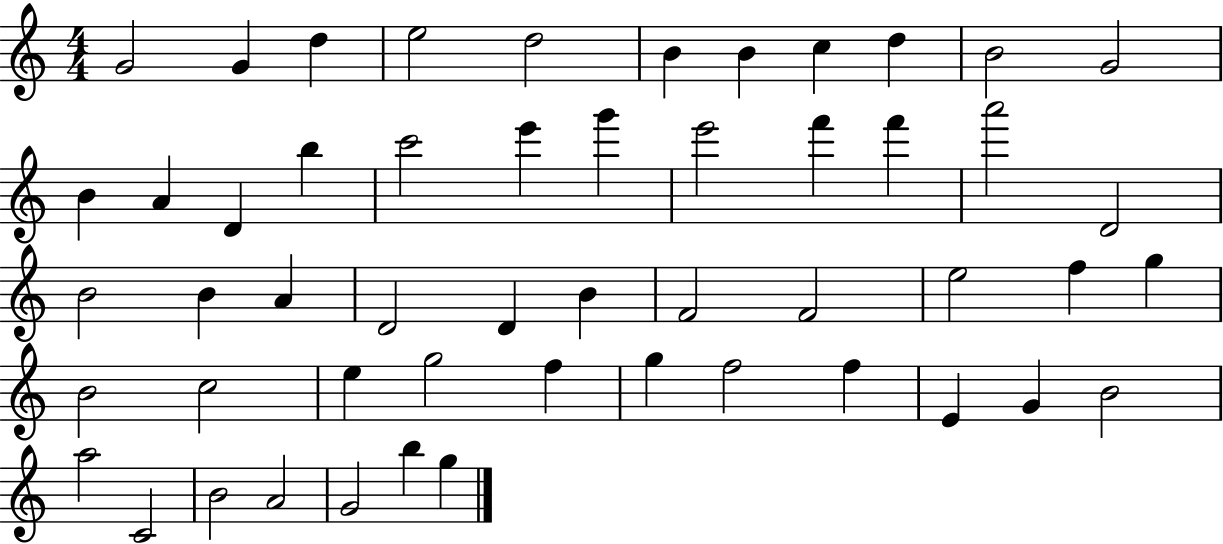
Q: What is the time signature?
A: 4/4